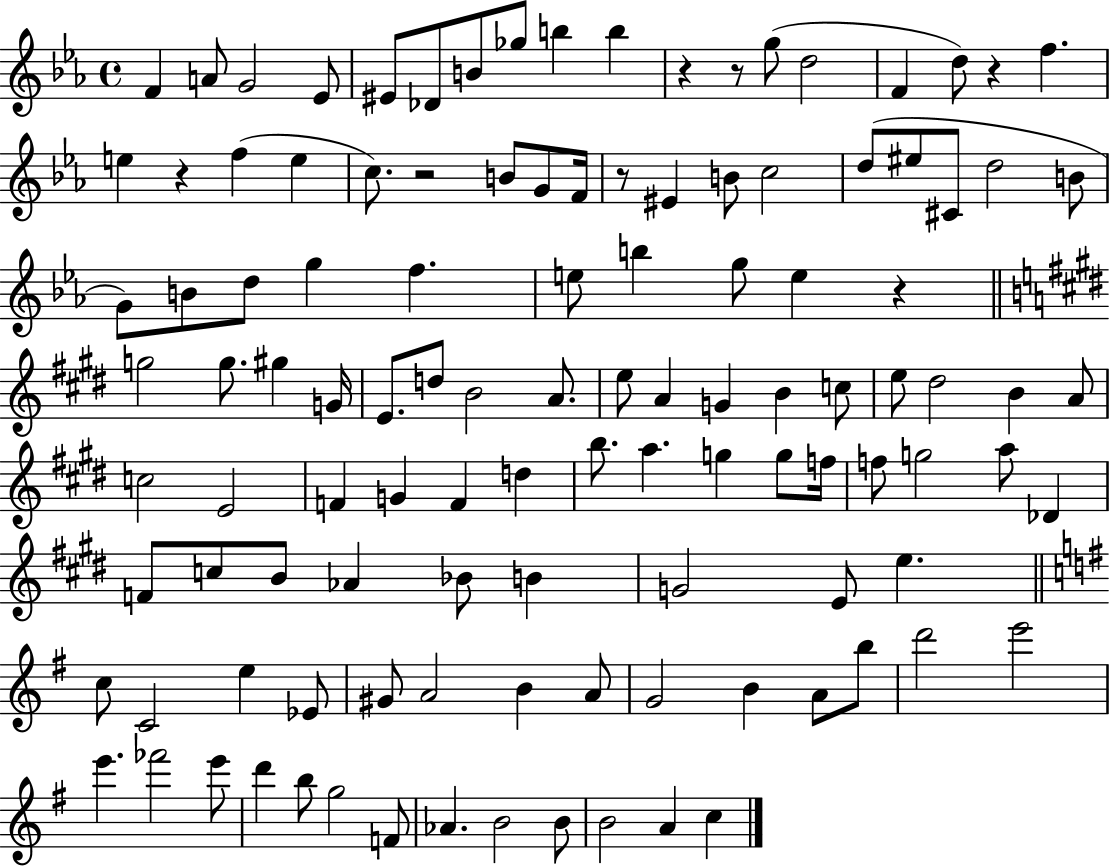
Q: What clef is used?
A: treble